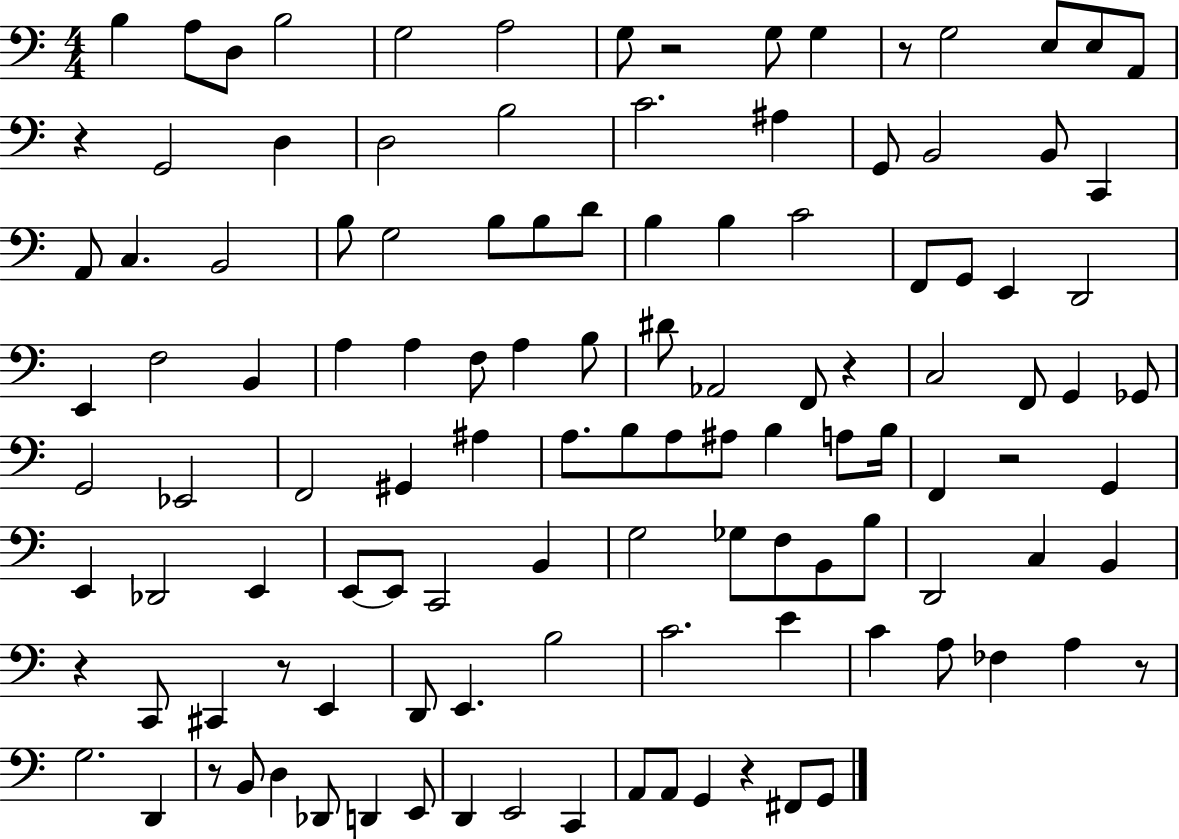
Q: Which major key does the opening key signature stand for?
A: C major